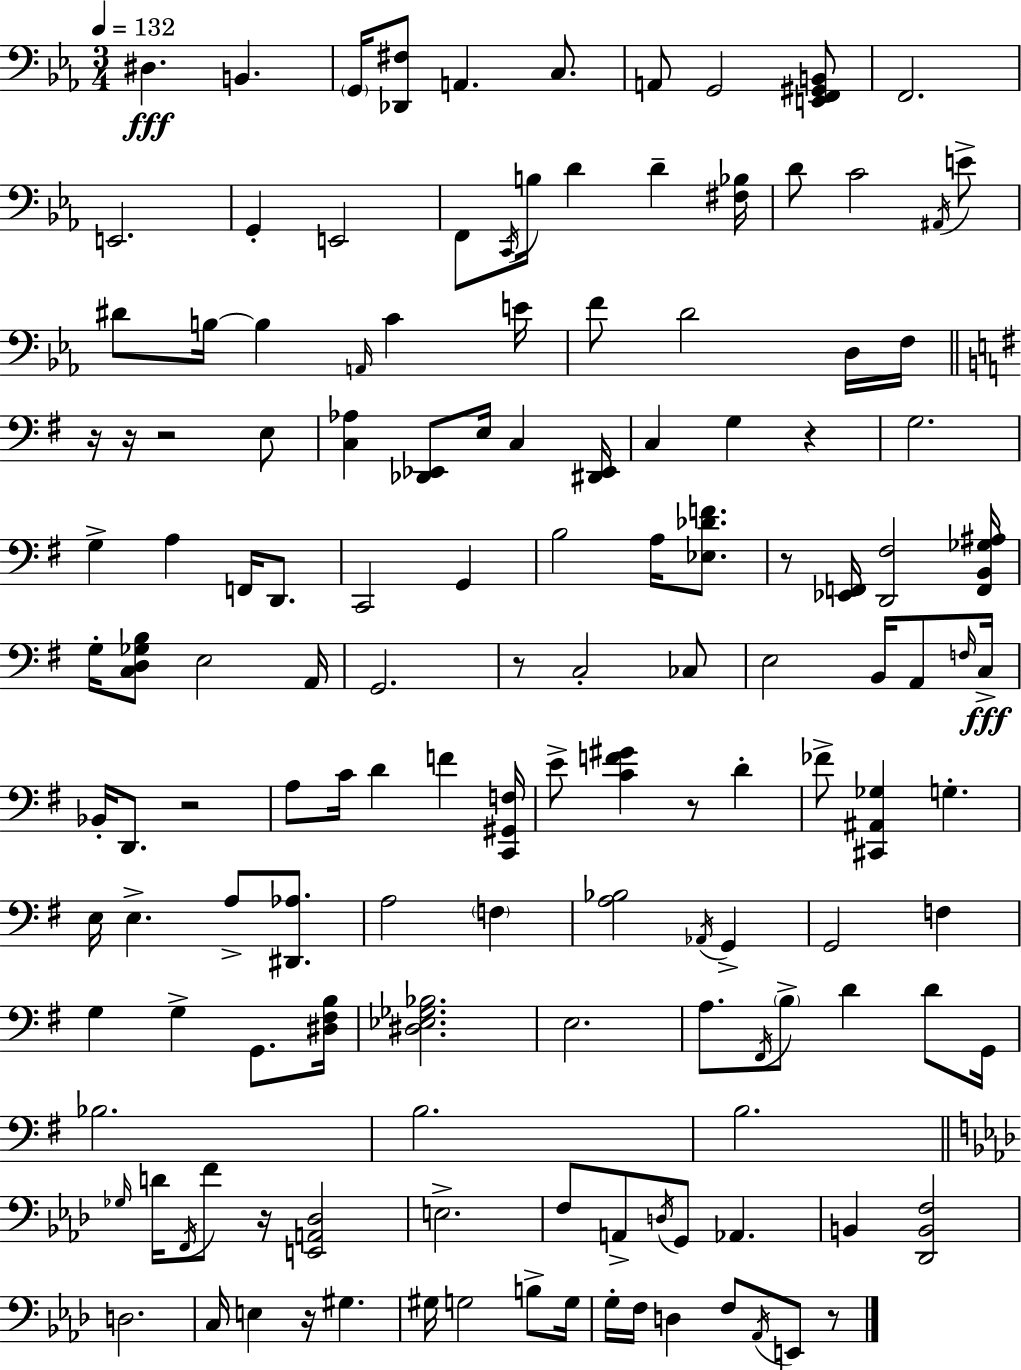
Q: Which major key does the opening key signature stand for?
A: Eb major